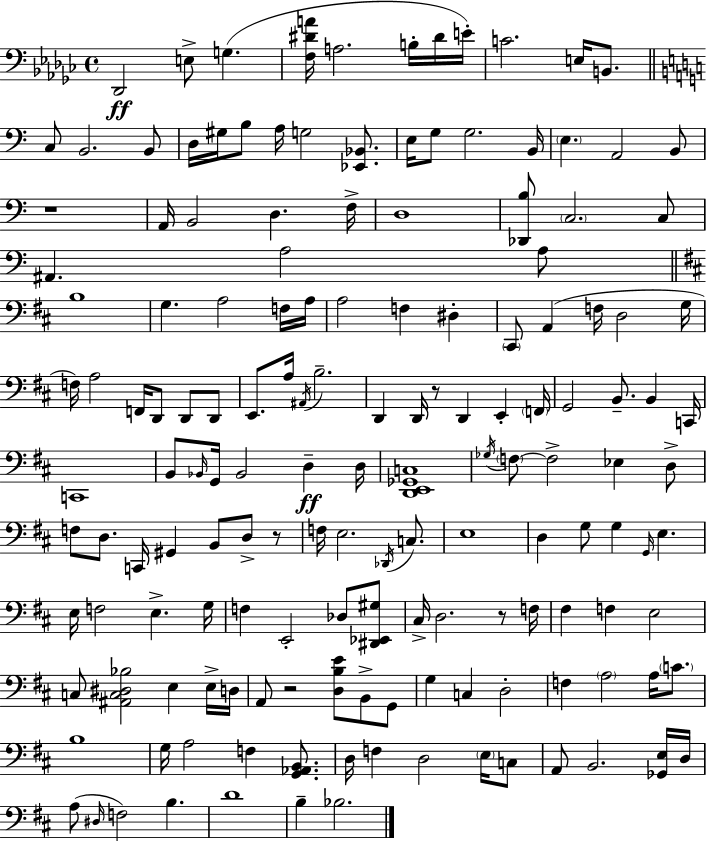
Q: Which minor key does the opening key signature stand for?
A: Eb minor